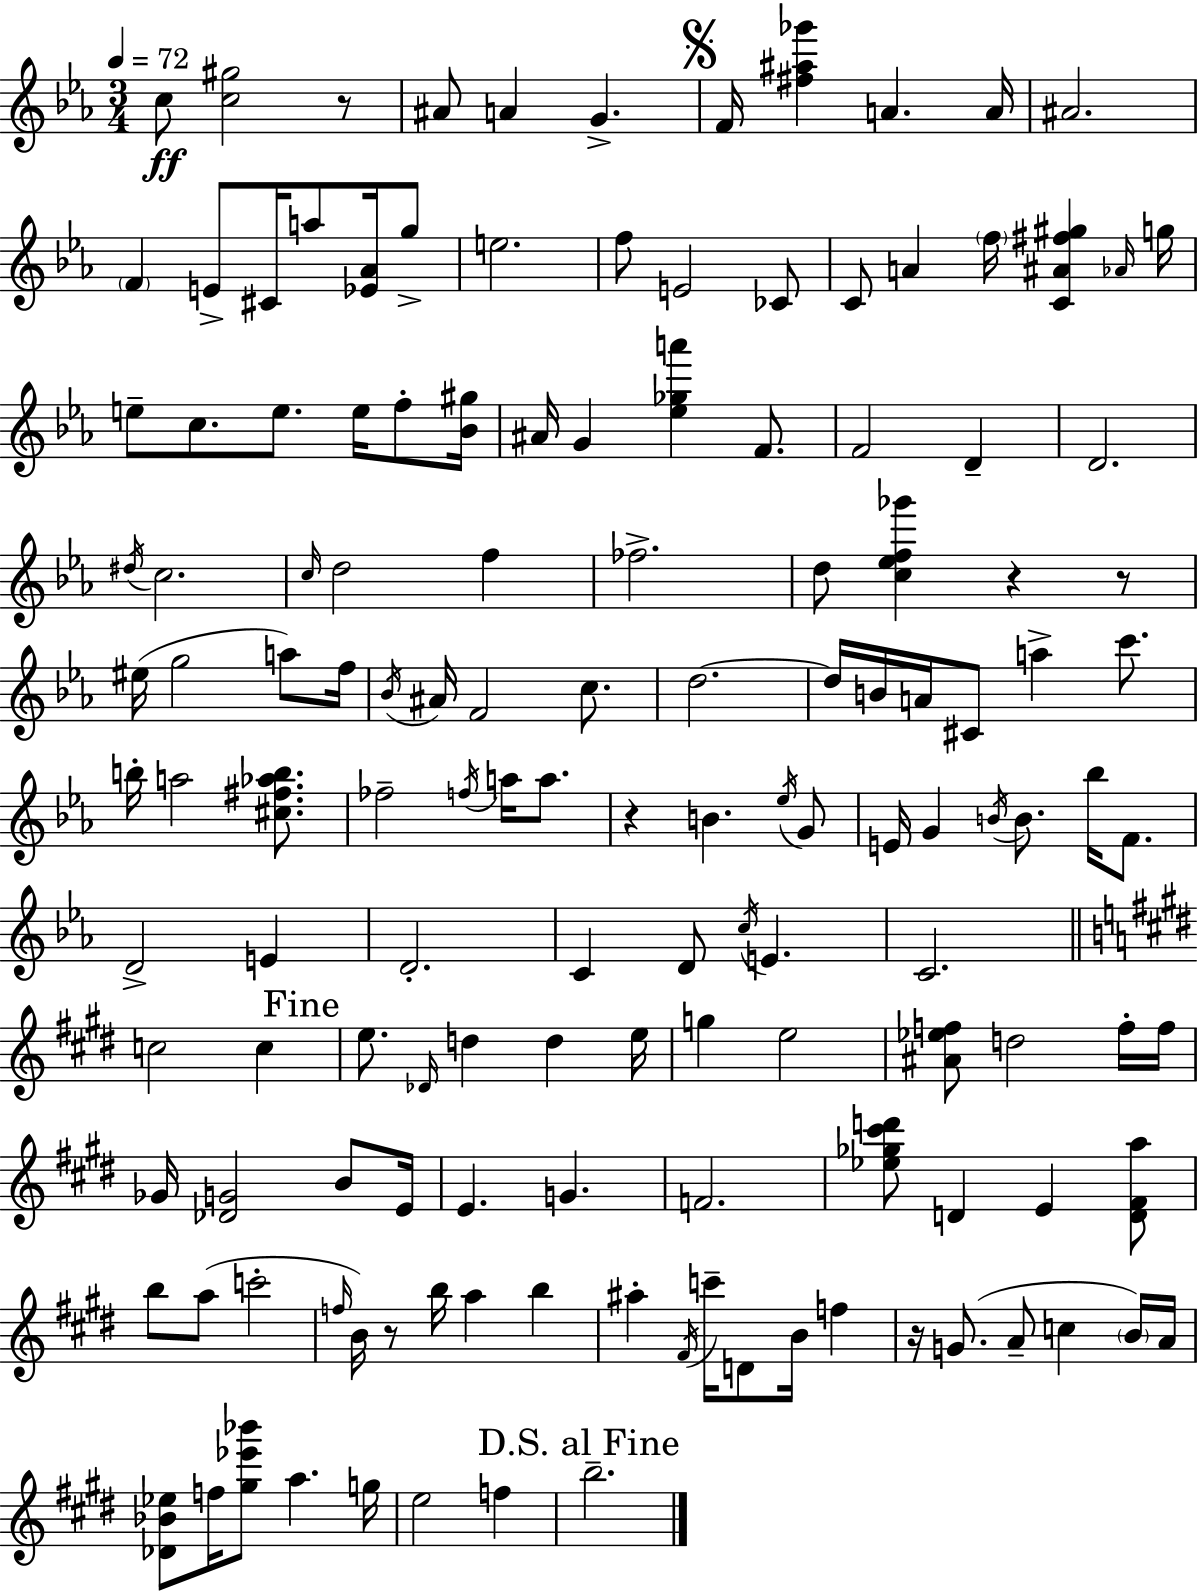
{
  \clef treble
  \numericTimeSignature
  \time 3/4
  \key c \minor
  \tempo 4 = 72
  c''8\ff <c'' gis''>2 r8 | ais'8 a'4 g'4.-> | \mark \markup { \musicglyph "scripts.segno" } f'16 <fis'' ais'' ges'''>4 a'4. a'16 | ais'2. | \break \parenthesize f'4 e'8-> cis'16 a''8 <ees' aes'>16 g''8-> | e''2. | f''8 e'2 ces'8 | c'8 a'4 \parenthesize f''16 <c' ais' fis'' gis''>4 \grace { aes'16 } g''16 | \break e''8-- c''8. e''8. e''16 f''8-. <bes' gis''>16 | ais'16 g'4 <ees'' ges'' a'''>4 f'8. | f'2 d'4-- | d'2. | \break \acciaccatura { dis''16 } c''2. | \grace { c''16 } d''2 f''4 | fes''2.-> | d''8 <c'' ees'' f'' ges'''>4 r4 r8 | \break eis''16( g''2 a''8) f''16 | \acciaccatura { bes'16 } ais'16 f'2 c''8. | d''2.~ | d''16 b'16 a'16 cis'8 a''4-> c'''8. | \break b''16-. a''2 <cis'' fis'' aes'' b''>8. | fes''2-- \acciaccatura { f''16 } a''16 a''8. | r4 b'4. \acciaccatura { ees''16 } g'8 | e'16 g'4 \acciaccatura { b'16 } b'8. bes''16 f'8. | \break d'2-> e'4 | d'2.-. | c'4 d'8 \acciaccatura { c''16 } e'4. | c'2. | \break \bar "||" \break \key e \major c''2 c''4 | \once \override Score.RehearsalMark.break-visibility = #begin-of-line-invisible \once \override Score.RehearsalMark.self-alignment-X = #RIGHT \mark "Fine" e''8. \grace { des'16 } d''4 d''4 e''16 | g''4 e''2 | <ais' ees'' f''>8 d''2 f''16-. f''16 | \break ges'16 <des' g'>2 b'8 e'16 | e'4. g'4. | f'2. | <ees'' ges'' cis''' d'''>8 d'4 e'4 <d' fis' a''>8 | \break b''8 a''8( c'''2-. | \grace { f''16 }) b'16 r8 b''16 a''4 b''4 | ais''4-. \acciaccatura { fis'16 } c'''16-- d'8 b'16 f''4 | r16 g'8.( a'8-- c''4 \parenthesize b'16) a'16 | \break <des' bes' ees''>8 f''16 <gis'' ees''' bes'''>8 a''4. g''16 | e''2 f''4 | b''2.-- | \once \override Score.RehearsalMark.break-visibility = #begin-of-line-invisible \once \override Score.RehearsalMark.self-alignment-X = #RIGHT \mark "D.S. al Fine" \bar "|."
}